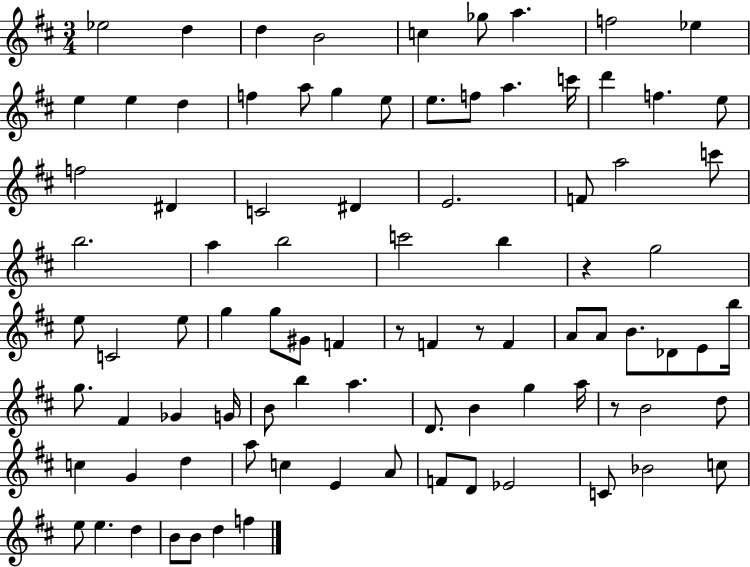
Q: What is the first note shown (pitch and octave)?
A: Eb5